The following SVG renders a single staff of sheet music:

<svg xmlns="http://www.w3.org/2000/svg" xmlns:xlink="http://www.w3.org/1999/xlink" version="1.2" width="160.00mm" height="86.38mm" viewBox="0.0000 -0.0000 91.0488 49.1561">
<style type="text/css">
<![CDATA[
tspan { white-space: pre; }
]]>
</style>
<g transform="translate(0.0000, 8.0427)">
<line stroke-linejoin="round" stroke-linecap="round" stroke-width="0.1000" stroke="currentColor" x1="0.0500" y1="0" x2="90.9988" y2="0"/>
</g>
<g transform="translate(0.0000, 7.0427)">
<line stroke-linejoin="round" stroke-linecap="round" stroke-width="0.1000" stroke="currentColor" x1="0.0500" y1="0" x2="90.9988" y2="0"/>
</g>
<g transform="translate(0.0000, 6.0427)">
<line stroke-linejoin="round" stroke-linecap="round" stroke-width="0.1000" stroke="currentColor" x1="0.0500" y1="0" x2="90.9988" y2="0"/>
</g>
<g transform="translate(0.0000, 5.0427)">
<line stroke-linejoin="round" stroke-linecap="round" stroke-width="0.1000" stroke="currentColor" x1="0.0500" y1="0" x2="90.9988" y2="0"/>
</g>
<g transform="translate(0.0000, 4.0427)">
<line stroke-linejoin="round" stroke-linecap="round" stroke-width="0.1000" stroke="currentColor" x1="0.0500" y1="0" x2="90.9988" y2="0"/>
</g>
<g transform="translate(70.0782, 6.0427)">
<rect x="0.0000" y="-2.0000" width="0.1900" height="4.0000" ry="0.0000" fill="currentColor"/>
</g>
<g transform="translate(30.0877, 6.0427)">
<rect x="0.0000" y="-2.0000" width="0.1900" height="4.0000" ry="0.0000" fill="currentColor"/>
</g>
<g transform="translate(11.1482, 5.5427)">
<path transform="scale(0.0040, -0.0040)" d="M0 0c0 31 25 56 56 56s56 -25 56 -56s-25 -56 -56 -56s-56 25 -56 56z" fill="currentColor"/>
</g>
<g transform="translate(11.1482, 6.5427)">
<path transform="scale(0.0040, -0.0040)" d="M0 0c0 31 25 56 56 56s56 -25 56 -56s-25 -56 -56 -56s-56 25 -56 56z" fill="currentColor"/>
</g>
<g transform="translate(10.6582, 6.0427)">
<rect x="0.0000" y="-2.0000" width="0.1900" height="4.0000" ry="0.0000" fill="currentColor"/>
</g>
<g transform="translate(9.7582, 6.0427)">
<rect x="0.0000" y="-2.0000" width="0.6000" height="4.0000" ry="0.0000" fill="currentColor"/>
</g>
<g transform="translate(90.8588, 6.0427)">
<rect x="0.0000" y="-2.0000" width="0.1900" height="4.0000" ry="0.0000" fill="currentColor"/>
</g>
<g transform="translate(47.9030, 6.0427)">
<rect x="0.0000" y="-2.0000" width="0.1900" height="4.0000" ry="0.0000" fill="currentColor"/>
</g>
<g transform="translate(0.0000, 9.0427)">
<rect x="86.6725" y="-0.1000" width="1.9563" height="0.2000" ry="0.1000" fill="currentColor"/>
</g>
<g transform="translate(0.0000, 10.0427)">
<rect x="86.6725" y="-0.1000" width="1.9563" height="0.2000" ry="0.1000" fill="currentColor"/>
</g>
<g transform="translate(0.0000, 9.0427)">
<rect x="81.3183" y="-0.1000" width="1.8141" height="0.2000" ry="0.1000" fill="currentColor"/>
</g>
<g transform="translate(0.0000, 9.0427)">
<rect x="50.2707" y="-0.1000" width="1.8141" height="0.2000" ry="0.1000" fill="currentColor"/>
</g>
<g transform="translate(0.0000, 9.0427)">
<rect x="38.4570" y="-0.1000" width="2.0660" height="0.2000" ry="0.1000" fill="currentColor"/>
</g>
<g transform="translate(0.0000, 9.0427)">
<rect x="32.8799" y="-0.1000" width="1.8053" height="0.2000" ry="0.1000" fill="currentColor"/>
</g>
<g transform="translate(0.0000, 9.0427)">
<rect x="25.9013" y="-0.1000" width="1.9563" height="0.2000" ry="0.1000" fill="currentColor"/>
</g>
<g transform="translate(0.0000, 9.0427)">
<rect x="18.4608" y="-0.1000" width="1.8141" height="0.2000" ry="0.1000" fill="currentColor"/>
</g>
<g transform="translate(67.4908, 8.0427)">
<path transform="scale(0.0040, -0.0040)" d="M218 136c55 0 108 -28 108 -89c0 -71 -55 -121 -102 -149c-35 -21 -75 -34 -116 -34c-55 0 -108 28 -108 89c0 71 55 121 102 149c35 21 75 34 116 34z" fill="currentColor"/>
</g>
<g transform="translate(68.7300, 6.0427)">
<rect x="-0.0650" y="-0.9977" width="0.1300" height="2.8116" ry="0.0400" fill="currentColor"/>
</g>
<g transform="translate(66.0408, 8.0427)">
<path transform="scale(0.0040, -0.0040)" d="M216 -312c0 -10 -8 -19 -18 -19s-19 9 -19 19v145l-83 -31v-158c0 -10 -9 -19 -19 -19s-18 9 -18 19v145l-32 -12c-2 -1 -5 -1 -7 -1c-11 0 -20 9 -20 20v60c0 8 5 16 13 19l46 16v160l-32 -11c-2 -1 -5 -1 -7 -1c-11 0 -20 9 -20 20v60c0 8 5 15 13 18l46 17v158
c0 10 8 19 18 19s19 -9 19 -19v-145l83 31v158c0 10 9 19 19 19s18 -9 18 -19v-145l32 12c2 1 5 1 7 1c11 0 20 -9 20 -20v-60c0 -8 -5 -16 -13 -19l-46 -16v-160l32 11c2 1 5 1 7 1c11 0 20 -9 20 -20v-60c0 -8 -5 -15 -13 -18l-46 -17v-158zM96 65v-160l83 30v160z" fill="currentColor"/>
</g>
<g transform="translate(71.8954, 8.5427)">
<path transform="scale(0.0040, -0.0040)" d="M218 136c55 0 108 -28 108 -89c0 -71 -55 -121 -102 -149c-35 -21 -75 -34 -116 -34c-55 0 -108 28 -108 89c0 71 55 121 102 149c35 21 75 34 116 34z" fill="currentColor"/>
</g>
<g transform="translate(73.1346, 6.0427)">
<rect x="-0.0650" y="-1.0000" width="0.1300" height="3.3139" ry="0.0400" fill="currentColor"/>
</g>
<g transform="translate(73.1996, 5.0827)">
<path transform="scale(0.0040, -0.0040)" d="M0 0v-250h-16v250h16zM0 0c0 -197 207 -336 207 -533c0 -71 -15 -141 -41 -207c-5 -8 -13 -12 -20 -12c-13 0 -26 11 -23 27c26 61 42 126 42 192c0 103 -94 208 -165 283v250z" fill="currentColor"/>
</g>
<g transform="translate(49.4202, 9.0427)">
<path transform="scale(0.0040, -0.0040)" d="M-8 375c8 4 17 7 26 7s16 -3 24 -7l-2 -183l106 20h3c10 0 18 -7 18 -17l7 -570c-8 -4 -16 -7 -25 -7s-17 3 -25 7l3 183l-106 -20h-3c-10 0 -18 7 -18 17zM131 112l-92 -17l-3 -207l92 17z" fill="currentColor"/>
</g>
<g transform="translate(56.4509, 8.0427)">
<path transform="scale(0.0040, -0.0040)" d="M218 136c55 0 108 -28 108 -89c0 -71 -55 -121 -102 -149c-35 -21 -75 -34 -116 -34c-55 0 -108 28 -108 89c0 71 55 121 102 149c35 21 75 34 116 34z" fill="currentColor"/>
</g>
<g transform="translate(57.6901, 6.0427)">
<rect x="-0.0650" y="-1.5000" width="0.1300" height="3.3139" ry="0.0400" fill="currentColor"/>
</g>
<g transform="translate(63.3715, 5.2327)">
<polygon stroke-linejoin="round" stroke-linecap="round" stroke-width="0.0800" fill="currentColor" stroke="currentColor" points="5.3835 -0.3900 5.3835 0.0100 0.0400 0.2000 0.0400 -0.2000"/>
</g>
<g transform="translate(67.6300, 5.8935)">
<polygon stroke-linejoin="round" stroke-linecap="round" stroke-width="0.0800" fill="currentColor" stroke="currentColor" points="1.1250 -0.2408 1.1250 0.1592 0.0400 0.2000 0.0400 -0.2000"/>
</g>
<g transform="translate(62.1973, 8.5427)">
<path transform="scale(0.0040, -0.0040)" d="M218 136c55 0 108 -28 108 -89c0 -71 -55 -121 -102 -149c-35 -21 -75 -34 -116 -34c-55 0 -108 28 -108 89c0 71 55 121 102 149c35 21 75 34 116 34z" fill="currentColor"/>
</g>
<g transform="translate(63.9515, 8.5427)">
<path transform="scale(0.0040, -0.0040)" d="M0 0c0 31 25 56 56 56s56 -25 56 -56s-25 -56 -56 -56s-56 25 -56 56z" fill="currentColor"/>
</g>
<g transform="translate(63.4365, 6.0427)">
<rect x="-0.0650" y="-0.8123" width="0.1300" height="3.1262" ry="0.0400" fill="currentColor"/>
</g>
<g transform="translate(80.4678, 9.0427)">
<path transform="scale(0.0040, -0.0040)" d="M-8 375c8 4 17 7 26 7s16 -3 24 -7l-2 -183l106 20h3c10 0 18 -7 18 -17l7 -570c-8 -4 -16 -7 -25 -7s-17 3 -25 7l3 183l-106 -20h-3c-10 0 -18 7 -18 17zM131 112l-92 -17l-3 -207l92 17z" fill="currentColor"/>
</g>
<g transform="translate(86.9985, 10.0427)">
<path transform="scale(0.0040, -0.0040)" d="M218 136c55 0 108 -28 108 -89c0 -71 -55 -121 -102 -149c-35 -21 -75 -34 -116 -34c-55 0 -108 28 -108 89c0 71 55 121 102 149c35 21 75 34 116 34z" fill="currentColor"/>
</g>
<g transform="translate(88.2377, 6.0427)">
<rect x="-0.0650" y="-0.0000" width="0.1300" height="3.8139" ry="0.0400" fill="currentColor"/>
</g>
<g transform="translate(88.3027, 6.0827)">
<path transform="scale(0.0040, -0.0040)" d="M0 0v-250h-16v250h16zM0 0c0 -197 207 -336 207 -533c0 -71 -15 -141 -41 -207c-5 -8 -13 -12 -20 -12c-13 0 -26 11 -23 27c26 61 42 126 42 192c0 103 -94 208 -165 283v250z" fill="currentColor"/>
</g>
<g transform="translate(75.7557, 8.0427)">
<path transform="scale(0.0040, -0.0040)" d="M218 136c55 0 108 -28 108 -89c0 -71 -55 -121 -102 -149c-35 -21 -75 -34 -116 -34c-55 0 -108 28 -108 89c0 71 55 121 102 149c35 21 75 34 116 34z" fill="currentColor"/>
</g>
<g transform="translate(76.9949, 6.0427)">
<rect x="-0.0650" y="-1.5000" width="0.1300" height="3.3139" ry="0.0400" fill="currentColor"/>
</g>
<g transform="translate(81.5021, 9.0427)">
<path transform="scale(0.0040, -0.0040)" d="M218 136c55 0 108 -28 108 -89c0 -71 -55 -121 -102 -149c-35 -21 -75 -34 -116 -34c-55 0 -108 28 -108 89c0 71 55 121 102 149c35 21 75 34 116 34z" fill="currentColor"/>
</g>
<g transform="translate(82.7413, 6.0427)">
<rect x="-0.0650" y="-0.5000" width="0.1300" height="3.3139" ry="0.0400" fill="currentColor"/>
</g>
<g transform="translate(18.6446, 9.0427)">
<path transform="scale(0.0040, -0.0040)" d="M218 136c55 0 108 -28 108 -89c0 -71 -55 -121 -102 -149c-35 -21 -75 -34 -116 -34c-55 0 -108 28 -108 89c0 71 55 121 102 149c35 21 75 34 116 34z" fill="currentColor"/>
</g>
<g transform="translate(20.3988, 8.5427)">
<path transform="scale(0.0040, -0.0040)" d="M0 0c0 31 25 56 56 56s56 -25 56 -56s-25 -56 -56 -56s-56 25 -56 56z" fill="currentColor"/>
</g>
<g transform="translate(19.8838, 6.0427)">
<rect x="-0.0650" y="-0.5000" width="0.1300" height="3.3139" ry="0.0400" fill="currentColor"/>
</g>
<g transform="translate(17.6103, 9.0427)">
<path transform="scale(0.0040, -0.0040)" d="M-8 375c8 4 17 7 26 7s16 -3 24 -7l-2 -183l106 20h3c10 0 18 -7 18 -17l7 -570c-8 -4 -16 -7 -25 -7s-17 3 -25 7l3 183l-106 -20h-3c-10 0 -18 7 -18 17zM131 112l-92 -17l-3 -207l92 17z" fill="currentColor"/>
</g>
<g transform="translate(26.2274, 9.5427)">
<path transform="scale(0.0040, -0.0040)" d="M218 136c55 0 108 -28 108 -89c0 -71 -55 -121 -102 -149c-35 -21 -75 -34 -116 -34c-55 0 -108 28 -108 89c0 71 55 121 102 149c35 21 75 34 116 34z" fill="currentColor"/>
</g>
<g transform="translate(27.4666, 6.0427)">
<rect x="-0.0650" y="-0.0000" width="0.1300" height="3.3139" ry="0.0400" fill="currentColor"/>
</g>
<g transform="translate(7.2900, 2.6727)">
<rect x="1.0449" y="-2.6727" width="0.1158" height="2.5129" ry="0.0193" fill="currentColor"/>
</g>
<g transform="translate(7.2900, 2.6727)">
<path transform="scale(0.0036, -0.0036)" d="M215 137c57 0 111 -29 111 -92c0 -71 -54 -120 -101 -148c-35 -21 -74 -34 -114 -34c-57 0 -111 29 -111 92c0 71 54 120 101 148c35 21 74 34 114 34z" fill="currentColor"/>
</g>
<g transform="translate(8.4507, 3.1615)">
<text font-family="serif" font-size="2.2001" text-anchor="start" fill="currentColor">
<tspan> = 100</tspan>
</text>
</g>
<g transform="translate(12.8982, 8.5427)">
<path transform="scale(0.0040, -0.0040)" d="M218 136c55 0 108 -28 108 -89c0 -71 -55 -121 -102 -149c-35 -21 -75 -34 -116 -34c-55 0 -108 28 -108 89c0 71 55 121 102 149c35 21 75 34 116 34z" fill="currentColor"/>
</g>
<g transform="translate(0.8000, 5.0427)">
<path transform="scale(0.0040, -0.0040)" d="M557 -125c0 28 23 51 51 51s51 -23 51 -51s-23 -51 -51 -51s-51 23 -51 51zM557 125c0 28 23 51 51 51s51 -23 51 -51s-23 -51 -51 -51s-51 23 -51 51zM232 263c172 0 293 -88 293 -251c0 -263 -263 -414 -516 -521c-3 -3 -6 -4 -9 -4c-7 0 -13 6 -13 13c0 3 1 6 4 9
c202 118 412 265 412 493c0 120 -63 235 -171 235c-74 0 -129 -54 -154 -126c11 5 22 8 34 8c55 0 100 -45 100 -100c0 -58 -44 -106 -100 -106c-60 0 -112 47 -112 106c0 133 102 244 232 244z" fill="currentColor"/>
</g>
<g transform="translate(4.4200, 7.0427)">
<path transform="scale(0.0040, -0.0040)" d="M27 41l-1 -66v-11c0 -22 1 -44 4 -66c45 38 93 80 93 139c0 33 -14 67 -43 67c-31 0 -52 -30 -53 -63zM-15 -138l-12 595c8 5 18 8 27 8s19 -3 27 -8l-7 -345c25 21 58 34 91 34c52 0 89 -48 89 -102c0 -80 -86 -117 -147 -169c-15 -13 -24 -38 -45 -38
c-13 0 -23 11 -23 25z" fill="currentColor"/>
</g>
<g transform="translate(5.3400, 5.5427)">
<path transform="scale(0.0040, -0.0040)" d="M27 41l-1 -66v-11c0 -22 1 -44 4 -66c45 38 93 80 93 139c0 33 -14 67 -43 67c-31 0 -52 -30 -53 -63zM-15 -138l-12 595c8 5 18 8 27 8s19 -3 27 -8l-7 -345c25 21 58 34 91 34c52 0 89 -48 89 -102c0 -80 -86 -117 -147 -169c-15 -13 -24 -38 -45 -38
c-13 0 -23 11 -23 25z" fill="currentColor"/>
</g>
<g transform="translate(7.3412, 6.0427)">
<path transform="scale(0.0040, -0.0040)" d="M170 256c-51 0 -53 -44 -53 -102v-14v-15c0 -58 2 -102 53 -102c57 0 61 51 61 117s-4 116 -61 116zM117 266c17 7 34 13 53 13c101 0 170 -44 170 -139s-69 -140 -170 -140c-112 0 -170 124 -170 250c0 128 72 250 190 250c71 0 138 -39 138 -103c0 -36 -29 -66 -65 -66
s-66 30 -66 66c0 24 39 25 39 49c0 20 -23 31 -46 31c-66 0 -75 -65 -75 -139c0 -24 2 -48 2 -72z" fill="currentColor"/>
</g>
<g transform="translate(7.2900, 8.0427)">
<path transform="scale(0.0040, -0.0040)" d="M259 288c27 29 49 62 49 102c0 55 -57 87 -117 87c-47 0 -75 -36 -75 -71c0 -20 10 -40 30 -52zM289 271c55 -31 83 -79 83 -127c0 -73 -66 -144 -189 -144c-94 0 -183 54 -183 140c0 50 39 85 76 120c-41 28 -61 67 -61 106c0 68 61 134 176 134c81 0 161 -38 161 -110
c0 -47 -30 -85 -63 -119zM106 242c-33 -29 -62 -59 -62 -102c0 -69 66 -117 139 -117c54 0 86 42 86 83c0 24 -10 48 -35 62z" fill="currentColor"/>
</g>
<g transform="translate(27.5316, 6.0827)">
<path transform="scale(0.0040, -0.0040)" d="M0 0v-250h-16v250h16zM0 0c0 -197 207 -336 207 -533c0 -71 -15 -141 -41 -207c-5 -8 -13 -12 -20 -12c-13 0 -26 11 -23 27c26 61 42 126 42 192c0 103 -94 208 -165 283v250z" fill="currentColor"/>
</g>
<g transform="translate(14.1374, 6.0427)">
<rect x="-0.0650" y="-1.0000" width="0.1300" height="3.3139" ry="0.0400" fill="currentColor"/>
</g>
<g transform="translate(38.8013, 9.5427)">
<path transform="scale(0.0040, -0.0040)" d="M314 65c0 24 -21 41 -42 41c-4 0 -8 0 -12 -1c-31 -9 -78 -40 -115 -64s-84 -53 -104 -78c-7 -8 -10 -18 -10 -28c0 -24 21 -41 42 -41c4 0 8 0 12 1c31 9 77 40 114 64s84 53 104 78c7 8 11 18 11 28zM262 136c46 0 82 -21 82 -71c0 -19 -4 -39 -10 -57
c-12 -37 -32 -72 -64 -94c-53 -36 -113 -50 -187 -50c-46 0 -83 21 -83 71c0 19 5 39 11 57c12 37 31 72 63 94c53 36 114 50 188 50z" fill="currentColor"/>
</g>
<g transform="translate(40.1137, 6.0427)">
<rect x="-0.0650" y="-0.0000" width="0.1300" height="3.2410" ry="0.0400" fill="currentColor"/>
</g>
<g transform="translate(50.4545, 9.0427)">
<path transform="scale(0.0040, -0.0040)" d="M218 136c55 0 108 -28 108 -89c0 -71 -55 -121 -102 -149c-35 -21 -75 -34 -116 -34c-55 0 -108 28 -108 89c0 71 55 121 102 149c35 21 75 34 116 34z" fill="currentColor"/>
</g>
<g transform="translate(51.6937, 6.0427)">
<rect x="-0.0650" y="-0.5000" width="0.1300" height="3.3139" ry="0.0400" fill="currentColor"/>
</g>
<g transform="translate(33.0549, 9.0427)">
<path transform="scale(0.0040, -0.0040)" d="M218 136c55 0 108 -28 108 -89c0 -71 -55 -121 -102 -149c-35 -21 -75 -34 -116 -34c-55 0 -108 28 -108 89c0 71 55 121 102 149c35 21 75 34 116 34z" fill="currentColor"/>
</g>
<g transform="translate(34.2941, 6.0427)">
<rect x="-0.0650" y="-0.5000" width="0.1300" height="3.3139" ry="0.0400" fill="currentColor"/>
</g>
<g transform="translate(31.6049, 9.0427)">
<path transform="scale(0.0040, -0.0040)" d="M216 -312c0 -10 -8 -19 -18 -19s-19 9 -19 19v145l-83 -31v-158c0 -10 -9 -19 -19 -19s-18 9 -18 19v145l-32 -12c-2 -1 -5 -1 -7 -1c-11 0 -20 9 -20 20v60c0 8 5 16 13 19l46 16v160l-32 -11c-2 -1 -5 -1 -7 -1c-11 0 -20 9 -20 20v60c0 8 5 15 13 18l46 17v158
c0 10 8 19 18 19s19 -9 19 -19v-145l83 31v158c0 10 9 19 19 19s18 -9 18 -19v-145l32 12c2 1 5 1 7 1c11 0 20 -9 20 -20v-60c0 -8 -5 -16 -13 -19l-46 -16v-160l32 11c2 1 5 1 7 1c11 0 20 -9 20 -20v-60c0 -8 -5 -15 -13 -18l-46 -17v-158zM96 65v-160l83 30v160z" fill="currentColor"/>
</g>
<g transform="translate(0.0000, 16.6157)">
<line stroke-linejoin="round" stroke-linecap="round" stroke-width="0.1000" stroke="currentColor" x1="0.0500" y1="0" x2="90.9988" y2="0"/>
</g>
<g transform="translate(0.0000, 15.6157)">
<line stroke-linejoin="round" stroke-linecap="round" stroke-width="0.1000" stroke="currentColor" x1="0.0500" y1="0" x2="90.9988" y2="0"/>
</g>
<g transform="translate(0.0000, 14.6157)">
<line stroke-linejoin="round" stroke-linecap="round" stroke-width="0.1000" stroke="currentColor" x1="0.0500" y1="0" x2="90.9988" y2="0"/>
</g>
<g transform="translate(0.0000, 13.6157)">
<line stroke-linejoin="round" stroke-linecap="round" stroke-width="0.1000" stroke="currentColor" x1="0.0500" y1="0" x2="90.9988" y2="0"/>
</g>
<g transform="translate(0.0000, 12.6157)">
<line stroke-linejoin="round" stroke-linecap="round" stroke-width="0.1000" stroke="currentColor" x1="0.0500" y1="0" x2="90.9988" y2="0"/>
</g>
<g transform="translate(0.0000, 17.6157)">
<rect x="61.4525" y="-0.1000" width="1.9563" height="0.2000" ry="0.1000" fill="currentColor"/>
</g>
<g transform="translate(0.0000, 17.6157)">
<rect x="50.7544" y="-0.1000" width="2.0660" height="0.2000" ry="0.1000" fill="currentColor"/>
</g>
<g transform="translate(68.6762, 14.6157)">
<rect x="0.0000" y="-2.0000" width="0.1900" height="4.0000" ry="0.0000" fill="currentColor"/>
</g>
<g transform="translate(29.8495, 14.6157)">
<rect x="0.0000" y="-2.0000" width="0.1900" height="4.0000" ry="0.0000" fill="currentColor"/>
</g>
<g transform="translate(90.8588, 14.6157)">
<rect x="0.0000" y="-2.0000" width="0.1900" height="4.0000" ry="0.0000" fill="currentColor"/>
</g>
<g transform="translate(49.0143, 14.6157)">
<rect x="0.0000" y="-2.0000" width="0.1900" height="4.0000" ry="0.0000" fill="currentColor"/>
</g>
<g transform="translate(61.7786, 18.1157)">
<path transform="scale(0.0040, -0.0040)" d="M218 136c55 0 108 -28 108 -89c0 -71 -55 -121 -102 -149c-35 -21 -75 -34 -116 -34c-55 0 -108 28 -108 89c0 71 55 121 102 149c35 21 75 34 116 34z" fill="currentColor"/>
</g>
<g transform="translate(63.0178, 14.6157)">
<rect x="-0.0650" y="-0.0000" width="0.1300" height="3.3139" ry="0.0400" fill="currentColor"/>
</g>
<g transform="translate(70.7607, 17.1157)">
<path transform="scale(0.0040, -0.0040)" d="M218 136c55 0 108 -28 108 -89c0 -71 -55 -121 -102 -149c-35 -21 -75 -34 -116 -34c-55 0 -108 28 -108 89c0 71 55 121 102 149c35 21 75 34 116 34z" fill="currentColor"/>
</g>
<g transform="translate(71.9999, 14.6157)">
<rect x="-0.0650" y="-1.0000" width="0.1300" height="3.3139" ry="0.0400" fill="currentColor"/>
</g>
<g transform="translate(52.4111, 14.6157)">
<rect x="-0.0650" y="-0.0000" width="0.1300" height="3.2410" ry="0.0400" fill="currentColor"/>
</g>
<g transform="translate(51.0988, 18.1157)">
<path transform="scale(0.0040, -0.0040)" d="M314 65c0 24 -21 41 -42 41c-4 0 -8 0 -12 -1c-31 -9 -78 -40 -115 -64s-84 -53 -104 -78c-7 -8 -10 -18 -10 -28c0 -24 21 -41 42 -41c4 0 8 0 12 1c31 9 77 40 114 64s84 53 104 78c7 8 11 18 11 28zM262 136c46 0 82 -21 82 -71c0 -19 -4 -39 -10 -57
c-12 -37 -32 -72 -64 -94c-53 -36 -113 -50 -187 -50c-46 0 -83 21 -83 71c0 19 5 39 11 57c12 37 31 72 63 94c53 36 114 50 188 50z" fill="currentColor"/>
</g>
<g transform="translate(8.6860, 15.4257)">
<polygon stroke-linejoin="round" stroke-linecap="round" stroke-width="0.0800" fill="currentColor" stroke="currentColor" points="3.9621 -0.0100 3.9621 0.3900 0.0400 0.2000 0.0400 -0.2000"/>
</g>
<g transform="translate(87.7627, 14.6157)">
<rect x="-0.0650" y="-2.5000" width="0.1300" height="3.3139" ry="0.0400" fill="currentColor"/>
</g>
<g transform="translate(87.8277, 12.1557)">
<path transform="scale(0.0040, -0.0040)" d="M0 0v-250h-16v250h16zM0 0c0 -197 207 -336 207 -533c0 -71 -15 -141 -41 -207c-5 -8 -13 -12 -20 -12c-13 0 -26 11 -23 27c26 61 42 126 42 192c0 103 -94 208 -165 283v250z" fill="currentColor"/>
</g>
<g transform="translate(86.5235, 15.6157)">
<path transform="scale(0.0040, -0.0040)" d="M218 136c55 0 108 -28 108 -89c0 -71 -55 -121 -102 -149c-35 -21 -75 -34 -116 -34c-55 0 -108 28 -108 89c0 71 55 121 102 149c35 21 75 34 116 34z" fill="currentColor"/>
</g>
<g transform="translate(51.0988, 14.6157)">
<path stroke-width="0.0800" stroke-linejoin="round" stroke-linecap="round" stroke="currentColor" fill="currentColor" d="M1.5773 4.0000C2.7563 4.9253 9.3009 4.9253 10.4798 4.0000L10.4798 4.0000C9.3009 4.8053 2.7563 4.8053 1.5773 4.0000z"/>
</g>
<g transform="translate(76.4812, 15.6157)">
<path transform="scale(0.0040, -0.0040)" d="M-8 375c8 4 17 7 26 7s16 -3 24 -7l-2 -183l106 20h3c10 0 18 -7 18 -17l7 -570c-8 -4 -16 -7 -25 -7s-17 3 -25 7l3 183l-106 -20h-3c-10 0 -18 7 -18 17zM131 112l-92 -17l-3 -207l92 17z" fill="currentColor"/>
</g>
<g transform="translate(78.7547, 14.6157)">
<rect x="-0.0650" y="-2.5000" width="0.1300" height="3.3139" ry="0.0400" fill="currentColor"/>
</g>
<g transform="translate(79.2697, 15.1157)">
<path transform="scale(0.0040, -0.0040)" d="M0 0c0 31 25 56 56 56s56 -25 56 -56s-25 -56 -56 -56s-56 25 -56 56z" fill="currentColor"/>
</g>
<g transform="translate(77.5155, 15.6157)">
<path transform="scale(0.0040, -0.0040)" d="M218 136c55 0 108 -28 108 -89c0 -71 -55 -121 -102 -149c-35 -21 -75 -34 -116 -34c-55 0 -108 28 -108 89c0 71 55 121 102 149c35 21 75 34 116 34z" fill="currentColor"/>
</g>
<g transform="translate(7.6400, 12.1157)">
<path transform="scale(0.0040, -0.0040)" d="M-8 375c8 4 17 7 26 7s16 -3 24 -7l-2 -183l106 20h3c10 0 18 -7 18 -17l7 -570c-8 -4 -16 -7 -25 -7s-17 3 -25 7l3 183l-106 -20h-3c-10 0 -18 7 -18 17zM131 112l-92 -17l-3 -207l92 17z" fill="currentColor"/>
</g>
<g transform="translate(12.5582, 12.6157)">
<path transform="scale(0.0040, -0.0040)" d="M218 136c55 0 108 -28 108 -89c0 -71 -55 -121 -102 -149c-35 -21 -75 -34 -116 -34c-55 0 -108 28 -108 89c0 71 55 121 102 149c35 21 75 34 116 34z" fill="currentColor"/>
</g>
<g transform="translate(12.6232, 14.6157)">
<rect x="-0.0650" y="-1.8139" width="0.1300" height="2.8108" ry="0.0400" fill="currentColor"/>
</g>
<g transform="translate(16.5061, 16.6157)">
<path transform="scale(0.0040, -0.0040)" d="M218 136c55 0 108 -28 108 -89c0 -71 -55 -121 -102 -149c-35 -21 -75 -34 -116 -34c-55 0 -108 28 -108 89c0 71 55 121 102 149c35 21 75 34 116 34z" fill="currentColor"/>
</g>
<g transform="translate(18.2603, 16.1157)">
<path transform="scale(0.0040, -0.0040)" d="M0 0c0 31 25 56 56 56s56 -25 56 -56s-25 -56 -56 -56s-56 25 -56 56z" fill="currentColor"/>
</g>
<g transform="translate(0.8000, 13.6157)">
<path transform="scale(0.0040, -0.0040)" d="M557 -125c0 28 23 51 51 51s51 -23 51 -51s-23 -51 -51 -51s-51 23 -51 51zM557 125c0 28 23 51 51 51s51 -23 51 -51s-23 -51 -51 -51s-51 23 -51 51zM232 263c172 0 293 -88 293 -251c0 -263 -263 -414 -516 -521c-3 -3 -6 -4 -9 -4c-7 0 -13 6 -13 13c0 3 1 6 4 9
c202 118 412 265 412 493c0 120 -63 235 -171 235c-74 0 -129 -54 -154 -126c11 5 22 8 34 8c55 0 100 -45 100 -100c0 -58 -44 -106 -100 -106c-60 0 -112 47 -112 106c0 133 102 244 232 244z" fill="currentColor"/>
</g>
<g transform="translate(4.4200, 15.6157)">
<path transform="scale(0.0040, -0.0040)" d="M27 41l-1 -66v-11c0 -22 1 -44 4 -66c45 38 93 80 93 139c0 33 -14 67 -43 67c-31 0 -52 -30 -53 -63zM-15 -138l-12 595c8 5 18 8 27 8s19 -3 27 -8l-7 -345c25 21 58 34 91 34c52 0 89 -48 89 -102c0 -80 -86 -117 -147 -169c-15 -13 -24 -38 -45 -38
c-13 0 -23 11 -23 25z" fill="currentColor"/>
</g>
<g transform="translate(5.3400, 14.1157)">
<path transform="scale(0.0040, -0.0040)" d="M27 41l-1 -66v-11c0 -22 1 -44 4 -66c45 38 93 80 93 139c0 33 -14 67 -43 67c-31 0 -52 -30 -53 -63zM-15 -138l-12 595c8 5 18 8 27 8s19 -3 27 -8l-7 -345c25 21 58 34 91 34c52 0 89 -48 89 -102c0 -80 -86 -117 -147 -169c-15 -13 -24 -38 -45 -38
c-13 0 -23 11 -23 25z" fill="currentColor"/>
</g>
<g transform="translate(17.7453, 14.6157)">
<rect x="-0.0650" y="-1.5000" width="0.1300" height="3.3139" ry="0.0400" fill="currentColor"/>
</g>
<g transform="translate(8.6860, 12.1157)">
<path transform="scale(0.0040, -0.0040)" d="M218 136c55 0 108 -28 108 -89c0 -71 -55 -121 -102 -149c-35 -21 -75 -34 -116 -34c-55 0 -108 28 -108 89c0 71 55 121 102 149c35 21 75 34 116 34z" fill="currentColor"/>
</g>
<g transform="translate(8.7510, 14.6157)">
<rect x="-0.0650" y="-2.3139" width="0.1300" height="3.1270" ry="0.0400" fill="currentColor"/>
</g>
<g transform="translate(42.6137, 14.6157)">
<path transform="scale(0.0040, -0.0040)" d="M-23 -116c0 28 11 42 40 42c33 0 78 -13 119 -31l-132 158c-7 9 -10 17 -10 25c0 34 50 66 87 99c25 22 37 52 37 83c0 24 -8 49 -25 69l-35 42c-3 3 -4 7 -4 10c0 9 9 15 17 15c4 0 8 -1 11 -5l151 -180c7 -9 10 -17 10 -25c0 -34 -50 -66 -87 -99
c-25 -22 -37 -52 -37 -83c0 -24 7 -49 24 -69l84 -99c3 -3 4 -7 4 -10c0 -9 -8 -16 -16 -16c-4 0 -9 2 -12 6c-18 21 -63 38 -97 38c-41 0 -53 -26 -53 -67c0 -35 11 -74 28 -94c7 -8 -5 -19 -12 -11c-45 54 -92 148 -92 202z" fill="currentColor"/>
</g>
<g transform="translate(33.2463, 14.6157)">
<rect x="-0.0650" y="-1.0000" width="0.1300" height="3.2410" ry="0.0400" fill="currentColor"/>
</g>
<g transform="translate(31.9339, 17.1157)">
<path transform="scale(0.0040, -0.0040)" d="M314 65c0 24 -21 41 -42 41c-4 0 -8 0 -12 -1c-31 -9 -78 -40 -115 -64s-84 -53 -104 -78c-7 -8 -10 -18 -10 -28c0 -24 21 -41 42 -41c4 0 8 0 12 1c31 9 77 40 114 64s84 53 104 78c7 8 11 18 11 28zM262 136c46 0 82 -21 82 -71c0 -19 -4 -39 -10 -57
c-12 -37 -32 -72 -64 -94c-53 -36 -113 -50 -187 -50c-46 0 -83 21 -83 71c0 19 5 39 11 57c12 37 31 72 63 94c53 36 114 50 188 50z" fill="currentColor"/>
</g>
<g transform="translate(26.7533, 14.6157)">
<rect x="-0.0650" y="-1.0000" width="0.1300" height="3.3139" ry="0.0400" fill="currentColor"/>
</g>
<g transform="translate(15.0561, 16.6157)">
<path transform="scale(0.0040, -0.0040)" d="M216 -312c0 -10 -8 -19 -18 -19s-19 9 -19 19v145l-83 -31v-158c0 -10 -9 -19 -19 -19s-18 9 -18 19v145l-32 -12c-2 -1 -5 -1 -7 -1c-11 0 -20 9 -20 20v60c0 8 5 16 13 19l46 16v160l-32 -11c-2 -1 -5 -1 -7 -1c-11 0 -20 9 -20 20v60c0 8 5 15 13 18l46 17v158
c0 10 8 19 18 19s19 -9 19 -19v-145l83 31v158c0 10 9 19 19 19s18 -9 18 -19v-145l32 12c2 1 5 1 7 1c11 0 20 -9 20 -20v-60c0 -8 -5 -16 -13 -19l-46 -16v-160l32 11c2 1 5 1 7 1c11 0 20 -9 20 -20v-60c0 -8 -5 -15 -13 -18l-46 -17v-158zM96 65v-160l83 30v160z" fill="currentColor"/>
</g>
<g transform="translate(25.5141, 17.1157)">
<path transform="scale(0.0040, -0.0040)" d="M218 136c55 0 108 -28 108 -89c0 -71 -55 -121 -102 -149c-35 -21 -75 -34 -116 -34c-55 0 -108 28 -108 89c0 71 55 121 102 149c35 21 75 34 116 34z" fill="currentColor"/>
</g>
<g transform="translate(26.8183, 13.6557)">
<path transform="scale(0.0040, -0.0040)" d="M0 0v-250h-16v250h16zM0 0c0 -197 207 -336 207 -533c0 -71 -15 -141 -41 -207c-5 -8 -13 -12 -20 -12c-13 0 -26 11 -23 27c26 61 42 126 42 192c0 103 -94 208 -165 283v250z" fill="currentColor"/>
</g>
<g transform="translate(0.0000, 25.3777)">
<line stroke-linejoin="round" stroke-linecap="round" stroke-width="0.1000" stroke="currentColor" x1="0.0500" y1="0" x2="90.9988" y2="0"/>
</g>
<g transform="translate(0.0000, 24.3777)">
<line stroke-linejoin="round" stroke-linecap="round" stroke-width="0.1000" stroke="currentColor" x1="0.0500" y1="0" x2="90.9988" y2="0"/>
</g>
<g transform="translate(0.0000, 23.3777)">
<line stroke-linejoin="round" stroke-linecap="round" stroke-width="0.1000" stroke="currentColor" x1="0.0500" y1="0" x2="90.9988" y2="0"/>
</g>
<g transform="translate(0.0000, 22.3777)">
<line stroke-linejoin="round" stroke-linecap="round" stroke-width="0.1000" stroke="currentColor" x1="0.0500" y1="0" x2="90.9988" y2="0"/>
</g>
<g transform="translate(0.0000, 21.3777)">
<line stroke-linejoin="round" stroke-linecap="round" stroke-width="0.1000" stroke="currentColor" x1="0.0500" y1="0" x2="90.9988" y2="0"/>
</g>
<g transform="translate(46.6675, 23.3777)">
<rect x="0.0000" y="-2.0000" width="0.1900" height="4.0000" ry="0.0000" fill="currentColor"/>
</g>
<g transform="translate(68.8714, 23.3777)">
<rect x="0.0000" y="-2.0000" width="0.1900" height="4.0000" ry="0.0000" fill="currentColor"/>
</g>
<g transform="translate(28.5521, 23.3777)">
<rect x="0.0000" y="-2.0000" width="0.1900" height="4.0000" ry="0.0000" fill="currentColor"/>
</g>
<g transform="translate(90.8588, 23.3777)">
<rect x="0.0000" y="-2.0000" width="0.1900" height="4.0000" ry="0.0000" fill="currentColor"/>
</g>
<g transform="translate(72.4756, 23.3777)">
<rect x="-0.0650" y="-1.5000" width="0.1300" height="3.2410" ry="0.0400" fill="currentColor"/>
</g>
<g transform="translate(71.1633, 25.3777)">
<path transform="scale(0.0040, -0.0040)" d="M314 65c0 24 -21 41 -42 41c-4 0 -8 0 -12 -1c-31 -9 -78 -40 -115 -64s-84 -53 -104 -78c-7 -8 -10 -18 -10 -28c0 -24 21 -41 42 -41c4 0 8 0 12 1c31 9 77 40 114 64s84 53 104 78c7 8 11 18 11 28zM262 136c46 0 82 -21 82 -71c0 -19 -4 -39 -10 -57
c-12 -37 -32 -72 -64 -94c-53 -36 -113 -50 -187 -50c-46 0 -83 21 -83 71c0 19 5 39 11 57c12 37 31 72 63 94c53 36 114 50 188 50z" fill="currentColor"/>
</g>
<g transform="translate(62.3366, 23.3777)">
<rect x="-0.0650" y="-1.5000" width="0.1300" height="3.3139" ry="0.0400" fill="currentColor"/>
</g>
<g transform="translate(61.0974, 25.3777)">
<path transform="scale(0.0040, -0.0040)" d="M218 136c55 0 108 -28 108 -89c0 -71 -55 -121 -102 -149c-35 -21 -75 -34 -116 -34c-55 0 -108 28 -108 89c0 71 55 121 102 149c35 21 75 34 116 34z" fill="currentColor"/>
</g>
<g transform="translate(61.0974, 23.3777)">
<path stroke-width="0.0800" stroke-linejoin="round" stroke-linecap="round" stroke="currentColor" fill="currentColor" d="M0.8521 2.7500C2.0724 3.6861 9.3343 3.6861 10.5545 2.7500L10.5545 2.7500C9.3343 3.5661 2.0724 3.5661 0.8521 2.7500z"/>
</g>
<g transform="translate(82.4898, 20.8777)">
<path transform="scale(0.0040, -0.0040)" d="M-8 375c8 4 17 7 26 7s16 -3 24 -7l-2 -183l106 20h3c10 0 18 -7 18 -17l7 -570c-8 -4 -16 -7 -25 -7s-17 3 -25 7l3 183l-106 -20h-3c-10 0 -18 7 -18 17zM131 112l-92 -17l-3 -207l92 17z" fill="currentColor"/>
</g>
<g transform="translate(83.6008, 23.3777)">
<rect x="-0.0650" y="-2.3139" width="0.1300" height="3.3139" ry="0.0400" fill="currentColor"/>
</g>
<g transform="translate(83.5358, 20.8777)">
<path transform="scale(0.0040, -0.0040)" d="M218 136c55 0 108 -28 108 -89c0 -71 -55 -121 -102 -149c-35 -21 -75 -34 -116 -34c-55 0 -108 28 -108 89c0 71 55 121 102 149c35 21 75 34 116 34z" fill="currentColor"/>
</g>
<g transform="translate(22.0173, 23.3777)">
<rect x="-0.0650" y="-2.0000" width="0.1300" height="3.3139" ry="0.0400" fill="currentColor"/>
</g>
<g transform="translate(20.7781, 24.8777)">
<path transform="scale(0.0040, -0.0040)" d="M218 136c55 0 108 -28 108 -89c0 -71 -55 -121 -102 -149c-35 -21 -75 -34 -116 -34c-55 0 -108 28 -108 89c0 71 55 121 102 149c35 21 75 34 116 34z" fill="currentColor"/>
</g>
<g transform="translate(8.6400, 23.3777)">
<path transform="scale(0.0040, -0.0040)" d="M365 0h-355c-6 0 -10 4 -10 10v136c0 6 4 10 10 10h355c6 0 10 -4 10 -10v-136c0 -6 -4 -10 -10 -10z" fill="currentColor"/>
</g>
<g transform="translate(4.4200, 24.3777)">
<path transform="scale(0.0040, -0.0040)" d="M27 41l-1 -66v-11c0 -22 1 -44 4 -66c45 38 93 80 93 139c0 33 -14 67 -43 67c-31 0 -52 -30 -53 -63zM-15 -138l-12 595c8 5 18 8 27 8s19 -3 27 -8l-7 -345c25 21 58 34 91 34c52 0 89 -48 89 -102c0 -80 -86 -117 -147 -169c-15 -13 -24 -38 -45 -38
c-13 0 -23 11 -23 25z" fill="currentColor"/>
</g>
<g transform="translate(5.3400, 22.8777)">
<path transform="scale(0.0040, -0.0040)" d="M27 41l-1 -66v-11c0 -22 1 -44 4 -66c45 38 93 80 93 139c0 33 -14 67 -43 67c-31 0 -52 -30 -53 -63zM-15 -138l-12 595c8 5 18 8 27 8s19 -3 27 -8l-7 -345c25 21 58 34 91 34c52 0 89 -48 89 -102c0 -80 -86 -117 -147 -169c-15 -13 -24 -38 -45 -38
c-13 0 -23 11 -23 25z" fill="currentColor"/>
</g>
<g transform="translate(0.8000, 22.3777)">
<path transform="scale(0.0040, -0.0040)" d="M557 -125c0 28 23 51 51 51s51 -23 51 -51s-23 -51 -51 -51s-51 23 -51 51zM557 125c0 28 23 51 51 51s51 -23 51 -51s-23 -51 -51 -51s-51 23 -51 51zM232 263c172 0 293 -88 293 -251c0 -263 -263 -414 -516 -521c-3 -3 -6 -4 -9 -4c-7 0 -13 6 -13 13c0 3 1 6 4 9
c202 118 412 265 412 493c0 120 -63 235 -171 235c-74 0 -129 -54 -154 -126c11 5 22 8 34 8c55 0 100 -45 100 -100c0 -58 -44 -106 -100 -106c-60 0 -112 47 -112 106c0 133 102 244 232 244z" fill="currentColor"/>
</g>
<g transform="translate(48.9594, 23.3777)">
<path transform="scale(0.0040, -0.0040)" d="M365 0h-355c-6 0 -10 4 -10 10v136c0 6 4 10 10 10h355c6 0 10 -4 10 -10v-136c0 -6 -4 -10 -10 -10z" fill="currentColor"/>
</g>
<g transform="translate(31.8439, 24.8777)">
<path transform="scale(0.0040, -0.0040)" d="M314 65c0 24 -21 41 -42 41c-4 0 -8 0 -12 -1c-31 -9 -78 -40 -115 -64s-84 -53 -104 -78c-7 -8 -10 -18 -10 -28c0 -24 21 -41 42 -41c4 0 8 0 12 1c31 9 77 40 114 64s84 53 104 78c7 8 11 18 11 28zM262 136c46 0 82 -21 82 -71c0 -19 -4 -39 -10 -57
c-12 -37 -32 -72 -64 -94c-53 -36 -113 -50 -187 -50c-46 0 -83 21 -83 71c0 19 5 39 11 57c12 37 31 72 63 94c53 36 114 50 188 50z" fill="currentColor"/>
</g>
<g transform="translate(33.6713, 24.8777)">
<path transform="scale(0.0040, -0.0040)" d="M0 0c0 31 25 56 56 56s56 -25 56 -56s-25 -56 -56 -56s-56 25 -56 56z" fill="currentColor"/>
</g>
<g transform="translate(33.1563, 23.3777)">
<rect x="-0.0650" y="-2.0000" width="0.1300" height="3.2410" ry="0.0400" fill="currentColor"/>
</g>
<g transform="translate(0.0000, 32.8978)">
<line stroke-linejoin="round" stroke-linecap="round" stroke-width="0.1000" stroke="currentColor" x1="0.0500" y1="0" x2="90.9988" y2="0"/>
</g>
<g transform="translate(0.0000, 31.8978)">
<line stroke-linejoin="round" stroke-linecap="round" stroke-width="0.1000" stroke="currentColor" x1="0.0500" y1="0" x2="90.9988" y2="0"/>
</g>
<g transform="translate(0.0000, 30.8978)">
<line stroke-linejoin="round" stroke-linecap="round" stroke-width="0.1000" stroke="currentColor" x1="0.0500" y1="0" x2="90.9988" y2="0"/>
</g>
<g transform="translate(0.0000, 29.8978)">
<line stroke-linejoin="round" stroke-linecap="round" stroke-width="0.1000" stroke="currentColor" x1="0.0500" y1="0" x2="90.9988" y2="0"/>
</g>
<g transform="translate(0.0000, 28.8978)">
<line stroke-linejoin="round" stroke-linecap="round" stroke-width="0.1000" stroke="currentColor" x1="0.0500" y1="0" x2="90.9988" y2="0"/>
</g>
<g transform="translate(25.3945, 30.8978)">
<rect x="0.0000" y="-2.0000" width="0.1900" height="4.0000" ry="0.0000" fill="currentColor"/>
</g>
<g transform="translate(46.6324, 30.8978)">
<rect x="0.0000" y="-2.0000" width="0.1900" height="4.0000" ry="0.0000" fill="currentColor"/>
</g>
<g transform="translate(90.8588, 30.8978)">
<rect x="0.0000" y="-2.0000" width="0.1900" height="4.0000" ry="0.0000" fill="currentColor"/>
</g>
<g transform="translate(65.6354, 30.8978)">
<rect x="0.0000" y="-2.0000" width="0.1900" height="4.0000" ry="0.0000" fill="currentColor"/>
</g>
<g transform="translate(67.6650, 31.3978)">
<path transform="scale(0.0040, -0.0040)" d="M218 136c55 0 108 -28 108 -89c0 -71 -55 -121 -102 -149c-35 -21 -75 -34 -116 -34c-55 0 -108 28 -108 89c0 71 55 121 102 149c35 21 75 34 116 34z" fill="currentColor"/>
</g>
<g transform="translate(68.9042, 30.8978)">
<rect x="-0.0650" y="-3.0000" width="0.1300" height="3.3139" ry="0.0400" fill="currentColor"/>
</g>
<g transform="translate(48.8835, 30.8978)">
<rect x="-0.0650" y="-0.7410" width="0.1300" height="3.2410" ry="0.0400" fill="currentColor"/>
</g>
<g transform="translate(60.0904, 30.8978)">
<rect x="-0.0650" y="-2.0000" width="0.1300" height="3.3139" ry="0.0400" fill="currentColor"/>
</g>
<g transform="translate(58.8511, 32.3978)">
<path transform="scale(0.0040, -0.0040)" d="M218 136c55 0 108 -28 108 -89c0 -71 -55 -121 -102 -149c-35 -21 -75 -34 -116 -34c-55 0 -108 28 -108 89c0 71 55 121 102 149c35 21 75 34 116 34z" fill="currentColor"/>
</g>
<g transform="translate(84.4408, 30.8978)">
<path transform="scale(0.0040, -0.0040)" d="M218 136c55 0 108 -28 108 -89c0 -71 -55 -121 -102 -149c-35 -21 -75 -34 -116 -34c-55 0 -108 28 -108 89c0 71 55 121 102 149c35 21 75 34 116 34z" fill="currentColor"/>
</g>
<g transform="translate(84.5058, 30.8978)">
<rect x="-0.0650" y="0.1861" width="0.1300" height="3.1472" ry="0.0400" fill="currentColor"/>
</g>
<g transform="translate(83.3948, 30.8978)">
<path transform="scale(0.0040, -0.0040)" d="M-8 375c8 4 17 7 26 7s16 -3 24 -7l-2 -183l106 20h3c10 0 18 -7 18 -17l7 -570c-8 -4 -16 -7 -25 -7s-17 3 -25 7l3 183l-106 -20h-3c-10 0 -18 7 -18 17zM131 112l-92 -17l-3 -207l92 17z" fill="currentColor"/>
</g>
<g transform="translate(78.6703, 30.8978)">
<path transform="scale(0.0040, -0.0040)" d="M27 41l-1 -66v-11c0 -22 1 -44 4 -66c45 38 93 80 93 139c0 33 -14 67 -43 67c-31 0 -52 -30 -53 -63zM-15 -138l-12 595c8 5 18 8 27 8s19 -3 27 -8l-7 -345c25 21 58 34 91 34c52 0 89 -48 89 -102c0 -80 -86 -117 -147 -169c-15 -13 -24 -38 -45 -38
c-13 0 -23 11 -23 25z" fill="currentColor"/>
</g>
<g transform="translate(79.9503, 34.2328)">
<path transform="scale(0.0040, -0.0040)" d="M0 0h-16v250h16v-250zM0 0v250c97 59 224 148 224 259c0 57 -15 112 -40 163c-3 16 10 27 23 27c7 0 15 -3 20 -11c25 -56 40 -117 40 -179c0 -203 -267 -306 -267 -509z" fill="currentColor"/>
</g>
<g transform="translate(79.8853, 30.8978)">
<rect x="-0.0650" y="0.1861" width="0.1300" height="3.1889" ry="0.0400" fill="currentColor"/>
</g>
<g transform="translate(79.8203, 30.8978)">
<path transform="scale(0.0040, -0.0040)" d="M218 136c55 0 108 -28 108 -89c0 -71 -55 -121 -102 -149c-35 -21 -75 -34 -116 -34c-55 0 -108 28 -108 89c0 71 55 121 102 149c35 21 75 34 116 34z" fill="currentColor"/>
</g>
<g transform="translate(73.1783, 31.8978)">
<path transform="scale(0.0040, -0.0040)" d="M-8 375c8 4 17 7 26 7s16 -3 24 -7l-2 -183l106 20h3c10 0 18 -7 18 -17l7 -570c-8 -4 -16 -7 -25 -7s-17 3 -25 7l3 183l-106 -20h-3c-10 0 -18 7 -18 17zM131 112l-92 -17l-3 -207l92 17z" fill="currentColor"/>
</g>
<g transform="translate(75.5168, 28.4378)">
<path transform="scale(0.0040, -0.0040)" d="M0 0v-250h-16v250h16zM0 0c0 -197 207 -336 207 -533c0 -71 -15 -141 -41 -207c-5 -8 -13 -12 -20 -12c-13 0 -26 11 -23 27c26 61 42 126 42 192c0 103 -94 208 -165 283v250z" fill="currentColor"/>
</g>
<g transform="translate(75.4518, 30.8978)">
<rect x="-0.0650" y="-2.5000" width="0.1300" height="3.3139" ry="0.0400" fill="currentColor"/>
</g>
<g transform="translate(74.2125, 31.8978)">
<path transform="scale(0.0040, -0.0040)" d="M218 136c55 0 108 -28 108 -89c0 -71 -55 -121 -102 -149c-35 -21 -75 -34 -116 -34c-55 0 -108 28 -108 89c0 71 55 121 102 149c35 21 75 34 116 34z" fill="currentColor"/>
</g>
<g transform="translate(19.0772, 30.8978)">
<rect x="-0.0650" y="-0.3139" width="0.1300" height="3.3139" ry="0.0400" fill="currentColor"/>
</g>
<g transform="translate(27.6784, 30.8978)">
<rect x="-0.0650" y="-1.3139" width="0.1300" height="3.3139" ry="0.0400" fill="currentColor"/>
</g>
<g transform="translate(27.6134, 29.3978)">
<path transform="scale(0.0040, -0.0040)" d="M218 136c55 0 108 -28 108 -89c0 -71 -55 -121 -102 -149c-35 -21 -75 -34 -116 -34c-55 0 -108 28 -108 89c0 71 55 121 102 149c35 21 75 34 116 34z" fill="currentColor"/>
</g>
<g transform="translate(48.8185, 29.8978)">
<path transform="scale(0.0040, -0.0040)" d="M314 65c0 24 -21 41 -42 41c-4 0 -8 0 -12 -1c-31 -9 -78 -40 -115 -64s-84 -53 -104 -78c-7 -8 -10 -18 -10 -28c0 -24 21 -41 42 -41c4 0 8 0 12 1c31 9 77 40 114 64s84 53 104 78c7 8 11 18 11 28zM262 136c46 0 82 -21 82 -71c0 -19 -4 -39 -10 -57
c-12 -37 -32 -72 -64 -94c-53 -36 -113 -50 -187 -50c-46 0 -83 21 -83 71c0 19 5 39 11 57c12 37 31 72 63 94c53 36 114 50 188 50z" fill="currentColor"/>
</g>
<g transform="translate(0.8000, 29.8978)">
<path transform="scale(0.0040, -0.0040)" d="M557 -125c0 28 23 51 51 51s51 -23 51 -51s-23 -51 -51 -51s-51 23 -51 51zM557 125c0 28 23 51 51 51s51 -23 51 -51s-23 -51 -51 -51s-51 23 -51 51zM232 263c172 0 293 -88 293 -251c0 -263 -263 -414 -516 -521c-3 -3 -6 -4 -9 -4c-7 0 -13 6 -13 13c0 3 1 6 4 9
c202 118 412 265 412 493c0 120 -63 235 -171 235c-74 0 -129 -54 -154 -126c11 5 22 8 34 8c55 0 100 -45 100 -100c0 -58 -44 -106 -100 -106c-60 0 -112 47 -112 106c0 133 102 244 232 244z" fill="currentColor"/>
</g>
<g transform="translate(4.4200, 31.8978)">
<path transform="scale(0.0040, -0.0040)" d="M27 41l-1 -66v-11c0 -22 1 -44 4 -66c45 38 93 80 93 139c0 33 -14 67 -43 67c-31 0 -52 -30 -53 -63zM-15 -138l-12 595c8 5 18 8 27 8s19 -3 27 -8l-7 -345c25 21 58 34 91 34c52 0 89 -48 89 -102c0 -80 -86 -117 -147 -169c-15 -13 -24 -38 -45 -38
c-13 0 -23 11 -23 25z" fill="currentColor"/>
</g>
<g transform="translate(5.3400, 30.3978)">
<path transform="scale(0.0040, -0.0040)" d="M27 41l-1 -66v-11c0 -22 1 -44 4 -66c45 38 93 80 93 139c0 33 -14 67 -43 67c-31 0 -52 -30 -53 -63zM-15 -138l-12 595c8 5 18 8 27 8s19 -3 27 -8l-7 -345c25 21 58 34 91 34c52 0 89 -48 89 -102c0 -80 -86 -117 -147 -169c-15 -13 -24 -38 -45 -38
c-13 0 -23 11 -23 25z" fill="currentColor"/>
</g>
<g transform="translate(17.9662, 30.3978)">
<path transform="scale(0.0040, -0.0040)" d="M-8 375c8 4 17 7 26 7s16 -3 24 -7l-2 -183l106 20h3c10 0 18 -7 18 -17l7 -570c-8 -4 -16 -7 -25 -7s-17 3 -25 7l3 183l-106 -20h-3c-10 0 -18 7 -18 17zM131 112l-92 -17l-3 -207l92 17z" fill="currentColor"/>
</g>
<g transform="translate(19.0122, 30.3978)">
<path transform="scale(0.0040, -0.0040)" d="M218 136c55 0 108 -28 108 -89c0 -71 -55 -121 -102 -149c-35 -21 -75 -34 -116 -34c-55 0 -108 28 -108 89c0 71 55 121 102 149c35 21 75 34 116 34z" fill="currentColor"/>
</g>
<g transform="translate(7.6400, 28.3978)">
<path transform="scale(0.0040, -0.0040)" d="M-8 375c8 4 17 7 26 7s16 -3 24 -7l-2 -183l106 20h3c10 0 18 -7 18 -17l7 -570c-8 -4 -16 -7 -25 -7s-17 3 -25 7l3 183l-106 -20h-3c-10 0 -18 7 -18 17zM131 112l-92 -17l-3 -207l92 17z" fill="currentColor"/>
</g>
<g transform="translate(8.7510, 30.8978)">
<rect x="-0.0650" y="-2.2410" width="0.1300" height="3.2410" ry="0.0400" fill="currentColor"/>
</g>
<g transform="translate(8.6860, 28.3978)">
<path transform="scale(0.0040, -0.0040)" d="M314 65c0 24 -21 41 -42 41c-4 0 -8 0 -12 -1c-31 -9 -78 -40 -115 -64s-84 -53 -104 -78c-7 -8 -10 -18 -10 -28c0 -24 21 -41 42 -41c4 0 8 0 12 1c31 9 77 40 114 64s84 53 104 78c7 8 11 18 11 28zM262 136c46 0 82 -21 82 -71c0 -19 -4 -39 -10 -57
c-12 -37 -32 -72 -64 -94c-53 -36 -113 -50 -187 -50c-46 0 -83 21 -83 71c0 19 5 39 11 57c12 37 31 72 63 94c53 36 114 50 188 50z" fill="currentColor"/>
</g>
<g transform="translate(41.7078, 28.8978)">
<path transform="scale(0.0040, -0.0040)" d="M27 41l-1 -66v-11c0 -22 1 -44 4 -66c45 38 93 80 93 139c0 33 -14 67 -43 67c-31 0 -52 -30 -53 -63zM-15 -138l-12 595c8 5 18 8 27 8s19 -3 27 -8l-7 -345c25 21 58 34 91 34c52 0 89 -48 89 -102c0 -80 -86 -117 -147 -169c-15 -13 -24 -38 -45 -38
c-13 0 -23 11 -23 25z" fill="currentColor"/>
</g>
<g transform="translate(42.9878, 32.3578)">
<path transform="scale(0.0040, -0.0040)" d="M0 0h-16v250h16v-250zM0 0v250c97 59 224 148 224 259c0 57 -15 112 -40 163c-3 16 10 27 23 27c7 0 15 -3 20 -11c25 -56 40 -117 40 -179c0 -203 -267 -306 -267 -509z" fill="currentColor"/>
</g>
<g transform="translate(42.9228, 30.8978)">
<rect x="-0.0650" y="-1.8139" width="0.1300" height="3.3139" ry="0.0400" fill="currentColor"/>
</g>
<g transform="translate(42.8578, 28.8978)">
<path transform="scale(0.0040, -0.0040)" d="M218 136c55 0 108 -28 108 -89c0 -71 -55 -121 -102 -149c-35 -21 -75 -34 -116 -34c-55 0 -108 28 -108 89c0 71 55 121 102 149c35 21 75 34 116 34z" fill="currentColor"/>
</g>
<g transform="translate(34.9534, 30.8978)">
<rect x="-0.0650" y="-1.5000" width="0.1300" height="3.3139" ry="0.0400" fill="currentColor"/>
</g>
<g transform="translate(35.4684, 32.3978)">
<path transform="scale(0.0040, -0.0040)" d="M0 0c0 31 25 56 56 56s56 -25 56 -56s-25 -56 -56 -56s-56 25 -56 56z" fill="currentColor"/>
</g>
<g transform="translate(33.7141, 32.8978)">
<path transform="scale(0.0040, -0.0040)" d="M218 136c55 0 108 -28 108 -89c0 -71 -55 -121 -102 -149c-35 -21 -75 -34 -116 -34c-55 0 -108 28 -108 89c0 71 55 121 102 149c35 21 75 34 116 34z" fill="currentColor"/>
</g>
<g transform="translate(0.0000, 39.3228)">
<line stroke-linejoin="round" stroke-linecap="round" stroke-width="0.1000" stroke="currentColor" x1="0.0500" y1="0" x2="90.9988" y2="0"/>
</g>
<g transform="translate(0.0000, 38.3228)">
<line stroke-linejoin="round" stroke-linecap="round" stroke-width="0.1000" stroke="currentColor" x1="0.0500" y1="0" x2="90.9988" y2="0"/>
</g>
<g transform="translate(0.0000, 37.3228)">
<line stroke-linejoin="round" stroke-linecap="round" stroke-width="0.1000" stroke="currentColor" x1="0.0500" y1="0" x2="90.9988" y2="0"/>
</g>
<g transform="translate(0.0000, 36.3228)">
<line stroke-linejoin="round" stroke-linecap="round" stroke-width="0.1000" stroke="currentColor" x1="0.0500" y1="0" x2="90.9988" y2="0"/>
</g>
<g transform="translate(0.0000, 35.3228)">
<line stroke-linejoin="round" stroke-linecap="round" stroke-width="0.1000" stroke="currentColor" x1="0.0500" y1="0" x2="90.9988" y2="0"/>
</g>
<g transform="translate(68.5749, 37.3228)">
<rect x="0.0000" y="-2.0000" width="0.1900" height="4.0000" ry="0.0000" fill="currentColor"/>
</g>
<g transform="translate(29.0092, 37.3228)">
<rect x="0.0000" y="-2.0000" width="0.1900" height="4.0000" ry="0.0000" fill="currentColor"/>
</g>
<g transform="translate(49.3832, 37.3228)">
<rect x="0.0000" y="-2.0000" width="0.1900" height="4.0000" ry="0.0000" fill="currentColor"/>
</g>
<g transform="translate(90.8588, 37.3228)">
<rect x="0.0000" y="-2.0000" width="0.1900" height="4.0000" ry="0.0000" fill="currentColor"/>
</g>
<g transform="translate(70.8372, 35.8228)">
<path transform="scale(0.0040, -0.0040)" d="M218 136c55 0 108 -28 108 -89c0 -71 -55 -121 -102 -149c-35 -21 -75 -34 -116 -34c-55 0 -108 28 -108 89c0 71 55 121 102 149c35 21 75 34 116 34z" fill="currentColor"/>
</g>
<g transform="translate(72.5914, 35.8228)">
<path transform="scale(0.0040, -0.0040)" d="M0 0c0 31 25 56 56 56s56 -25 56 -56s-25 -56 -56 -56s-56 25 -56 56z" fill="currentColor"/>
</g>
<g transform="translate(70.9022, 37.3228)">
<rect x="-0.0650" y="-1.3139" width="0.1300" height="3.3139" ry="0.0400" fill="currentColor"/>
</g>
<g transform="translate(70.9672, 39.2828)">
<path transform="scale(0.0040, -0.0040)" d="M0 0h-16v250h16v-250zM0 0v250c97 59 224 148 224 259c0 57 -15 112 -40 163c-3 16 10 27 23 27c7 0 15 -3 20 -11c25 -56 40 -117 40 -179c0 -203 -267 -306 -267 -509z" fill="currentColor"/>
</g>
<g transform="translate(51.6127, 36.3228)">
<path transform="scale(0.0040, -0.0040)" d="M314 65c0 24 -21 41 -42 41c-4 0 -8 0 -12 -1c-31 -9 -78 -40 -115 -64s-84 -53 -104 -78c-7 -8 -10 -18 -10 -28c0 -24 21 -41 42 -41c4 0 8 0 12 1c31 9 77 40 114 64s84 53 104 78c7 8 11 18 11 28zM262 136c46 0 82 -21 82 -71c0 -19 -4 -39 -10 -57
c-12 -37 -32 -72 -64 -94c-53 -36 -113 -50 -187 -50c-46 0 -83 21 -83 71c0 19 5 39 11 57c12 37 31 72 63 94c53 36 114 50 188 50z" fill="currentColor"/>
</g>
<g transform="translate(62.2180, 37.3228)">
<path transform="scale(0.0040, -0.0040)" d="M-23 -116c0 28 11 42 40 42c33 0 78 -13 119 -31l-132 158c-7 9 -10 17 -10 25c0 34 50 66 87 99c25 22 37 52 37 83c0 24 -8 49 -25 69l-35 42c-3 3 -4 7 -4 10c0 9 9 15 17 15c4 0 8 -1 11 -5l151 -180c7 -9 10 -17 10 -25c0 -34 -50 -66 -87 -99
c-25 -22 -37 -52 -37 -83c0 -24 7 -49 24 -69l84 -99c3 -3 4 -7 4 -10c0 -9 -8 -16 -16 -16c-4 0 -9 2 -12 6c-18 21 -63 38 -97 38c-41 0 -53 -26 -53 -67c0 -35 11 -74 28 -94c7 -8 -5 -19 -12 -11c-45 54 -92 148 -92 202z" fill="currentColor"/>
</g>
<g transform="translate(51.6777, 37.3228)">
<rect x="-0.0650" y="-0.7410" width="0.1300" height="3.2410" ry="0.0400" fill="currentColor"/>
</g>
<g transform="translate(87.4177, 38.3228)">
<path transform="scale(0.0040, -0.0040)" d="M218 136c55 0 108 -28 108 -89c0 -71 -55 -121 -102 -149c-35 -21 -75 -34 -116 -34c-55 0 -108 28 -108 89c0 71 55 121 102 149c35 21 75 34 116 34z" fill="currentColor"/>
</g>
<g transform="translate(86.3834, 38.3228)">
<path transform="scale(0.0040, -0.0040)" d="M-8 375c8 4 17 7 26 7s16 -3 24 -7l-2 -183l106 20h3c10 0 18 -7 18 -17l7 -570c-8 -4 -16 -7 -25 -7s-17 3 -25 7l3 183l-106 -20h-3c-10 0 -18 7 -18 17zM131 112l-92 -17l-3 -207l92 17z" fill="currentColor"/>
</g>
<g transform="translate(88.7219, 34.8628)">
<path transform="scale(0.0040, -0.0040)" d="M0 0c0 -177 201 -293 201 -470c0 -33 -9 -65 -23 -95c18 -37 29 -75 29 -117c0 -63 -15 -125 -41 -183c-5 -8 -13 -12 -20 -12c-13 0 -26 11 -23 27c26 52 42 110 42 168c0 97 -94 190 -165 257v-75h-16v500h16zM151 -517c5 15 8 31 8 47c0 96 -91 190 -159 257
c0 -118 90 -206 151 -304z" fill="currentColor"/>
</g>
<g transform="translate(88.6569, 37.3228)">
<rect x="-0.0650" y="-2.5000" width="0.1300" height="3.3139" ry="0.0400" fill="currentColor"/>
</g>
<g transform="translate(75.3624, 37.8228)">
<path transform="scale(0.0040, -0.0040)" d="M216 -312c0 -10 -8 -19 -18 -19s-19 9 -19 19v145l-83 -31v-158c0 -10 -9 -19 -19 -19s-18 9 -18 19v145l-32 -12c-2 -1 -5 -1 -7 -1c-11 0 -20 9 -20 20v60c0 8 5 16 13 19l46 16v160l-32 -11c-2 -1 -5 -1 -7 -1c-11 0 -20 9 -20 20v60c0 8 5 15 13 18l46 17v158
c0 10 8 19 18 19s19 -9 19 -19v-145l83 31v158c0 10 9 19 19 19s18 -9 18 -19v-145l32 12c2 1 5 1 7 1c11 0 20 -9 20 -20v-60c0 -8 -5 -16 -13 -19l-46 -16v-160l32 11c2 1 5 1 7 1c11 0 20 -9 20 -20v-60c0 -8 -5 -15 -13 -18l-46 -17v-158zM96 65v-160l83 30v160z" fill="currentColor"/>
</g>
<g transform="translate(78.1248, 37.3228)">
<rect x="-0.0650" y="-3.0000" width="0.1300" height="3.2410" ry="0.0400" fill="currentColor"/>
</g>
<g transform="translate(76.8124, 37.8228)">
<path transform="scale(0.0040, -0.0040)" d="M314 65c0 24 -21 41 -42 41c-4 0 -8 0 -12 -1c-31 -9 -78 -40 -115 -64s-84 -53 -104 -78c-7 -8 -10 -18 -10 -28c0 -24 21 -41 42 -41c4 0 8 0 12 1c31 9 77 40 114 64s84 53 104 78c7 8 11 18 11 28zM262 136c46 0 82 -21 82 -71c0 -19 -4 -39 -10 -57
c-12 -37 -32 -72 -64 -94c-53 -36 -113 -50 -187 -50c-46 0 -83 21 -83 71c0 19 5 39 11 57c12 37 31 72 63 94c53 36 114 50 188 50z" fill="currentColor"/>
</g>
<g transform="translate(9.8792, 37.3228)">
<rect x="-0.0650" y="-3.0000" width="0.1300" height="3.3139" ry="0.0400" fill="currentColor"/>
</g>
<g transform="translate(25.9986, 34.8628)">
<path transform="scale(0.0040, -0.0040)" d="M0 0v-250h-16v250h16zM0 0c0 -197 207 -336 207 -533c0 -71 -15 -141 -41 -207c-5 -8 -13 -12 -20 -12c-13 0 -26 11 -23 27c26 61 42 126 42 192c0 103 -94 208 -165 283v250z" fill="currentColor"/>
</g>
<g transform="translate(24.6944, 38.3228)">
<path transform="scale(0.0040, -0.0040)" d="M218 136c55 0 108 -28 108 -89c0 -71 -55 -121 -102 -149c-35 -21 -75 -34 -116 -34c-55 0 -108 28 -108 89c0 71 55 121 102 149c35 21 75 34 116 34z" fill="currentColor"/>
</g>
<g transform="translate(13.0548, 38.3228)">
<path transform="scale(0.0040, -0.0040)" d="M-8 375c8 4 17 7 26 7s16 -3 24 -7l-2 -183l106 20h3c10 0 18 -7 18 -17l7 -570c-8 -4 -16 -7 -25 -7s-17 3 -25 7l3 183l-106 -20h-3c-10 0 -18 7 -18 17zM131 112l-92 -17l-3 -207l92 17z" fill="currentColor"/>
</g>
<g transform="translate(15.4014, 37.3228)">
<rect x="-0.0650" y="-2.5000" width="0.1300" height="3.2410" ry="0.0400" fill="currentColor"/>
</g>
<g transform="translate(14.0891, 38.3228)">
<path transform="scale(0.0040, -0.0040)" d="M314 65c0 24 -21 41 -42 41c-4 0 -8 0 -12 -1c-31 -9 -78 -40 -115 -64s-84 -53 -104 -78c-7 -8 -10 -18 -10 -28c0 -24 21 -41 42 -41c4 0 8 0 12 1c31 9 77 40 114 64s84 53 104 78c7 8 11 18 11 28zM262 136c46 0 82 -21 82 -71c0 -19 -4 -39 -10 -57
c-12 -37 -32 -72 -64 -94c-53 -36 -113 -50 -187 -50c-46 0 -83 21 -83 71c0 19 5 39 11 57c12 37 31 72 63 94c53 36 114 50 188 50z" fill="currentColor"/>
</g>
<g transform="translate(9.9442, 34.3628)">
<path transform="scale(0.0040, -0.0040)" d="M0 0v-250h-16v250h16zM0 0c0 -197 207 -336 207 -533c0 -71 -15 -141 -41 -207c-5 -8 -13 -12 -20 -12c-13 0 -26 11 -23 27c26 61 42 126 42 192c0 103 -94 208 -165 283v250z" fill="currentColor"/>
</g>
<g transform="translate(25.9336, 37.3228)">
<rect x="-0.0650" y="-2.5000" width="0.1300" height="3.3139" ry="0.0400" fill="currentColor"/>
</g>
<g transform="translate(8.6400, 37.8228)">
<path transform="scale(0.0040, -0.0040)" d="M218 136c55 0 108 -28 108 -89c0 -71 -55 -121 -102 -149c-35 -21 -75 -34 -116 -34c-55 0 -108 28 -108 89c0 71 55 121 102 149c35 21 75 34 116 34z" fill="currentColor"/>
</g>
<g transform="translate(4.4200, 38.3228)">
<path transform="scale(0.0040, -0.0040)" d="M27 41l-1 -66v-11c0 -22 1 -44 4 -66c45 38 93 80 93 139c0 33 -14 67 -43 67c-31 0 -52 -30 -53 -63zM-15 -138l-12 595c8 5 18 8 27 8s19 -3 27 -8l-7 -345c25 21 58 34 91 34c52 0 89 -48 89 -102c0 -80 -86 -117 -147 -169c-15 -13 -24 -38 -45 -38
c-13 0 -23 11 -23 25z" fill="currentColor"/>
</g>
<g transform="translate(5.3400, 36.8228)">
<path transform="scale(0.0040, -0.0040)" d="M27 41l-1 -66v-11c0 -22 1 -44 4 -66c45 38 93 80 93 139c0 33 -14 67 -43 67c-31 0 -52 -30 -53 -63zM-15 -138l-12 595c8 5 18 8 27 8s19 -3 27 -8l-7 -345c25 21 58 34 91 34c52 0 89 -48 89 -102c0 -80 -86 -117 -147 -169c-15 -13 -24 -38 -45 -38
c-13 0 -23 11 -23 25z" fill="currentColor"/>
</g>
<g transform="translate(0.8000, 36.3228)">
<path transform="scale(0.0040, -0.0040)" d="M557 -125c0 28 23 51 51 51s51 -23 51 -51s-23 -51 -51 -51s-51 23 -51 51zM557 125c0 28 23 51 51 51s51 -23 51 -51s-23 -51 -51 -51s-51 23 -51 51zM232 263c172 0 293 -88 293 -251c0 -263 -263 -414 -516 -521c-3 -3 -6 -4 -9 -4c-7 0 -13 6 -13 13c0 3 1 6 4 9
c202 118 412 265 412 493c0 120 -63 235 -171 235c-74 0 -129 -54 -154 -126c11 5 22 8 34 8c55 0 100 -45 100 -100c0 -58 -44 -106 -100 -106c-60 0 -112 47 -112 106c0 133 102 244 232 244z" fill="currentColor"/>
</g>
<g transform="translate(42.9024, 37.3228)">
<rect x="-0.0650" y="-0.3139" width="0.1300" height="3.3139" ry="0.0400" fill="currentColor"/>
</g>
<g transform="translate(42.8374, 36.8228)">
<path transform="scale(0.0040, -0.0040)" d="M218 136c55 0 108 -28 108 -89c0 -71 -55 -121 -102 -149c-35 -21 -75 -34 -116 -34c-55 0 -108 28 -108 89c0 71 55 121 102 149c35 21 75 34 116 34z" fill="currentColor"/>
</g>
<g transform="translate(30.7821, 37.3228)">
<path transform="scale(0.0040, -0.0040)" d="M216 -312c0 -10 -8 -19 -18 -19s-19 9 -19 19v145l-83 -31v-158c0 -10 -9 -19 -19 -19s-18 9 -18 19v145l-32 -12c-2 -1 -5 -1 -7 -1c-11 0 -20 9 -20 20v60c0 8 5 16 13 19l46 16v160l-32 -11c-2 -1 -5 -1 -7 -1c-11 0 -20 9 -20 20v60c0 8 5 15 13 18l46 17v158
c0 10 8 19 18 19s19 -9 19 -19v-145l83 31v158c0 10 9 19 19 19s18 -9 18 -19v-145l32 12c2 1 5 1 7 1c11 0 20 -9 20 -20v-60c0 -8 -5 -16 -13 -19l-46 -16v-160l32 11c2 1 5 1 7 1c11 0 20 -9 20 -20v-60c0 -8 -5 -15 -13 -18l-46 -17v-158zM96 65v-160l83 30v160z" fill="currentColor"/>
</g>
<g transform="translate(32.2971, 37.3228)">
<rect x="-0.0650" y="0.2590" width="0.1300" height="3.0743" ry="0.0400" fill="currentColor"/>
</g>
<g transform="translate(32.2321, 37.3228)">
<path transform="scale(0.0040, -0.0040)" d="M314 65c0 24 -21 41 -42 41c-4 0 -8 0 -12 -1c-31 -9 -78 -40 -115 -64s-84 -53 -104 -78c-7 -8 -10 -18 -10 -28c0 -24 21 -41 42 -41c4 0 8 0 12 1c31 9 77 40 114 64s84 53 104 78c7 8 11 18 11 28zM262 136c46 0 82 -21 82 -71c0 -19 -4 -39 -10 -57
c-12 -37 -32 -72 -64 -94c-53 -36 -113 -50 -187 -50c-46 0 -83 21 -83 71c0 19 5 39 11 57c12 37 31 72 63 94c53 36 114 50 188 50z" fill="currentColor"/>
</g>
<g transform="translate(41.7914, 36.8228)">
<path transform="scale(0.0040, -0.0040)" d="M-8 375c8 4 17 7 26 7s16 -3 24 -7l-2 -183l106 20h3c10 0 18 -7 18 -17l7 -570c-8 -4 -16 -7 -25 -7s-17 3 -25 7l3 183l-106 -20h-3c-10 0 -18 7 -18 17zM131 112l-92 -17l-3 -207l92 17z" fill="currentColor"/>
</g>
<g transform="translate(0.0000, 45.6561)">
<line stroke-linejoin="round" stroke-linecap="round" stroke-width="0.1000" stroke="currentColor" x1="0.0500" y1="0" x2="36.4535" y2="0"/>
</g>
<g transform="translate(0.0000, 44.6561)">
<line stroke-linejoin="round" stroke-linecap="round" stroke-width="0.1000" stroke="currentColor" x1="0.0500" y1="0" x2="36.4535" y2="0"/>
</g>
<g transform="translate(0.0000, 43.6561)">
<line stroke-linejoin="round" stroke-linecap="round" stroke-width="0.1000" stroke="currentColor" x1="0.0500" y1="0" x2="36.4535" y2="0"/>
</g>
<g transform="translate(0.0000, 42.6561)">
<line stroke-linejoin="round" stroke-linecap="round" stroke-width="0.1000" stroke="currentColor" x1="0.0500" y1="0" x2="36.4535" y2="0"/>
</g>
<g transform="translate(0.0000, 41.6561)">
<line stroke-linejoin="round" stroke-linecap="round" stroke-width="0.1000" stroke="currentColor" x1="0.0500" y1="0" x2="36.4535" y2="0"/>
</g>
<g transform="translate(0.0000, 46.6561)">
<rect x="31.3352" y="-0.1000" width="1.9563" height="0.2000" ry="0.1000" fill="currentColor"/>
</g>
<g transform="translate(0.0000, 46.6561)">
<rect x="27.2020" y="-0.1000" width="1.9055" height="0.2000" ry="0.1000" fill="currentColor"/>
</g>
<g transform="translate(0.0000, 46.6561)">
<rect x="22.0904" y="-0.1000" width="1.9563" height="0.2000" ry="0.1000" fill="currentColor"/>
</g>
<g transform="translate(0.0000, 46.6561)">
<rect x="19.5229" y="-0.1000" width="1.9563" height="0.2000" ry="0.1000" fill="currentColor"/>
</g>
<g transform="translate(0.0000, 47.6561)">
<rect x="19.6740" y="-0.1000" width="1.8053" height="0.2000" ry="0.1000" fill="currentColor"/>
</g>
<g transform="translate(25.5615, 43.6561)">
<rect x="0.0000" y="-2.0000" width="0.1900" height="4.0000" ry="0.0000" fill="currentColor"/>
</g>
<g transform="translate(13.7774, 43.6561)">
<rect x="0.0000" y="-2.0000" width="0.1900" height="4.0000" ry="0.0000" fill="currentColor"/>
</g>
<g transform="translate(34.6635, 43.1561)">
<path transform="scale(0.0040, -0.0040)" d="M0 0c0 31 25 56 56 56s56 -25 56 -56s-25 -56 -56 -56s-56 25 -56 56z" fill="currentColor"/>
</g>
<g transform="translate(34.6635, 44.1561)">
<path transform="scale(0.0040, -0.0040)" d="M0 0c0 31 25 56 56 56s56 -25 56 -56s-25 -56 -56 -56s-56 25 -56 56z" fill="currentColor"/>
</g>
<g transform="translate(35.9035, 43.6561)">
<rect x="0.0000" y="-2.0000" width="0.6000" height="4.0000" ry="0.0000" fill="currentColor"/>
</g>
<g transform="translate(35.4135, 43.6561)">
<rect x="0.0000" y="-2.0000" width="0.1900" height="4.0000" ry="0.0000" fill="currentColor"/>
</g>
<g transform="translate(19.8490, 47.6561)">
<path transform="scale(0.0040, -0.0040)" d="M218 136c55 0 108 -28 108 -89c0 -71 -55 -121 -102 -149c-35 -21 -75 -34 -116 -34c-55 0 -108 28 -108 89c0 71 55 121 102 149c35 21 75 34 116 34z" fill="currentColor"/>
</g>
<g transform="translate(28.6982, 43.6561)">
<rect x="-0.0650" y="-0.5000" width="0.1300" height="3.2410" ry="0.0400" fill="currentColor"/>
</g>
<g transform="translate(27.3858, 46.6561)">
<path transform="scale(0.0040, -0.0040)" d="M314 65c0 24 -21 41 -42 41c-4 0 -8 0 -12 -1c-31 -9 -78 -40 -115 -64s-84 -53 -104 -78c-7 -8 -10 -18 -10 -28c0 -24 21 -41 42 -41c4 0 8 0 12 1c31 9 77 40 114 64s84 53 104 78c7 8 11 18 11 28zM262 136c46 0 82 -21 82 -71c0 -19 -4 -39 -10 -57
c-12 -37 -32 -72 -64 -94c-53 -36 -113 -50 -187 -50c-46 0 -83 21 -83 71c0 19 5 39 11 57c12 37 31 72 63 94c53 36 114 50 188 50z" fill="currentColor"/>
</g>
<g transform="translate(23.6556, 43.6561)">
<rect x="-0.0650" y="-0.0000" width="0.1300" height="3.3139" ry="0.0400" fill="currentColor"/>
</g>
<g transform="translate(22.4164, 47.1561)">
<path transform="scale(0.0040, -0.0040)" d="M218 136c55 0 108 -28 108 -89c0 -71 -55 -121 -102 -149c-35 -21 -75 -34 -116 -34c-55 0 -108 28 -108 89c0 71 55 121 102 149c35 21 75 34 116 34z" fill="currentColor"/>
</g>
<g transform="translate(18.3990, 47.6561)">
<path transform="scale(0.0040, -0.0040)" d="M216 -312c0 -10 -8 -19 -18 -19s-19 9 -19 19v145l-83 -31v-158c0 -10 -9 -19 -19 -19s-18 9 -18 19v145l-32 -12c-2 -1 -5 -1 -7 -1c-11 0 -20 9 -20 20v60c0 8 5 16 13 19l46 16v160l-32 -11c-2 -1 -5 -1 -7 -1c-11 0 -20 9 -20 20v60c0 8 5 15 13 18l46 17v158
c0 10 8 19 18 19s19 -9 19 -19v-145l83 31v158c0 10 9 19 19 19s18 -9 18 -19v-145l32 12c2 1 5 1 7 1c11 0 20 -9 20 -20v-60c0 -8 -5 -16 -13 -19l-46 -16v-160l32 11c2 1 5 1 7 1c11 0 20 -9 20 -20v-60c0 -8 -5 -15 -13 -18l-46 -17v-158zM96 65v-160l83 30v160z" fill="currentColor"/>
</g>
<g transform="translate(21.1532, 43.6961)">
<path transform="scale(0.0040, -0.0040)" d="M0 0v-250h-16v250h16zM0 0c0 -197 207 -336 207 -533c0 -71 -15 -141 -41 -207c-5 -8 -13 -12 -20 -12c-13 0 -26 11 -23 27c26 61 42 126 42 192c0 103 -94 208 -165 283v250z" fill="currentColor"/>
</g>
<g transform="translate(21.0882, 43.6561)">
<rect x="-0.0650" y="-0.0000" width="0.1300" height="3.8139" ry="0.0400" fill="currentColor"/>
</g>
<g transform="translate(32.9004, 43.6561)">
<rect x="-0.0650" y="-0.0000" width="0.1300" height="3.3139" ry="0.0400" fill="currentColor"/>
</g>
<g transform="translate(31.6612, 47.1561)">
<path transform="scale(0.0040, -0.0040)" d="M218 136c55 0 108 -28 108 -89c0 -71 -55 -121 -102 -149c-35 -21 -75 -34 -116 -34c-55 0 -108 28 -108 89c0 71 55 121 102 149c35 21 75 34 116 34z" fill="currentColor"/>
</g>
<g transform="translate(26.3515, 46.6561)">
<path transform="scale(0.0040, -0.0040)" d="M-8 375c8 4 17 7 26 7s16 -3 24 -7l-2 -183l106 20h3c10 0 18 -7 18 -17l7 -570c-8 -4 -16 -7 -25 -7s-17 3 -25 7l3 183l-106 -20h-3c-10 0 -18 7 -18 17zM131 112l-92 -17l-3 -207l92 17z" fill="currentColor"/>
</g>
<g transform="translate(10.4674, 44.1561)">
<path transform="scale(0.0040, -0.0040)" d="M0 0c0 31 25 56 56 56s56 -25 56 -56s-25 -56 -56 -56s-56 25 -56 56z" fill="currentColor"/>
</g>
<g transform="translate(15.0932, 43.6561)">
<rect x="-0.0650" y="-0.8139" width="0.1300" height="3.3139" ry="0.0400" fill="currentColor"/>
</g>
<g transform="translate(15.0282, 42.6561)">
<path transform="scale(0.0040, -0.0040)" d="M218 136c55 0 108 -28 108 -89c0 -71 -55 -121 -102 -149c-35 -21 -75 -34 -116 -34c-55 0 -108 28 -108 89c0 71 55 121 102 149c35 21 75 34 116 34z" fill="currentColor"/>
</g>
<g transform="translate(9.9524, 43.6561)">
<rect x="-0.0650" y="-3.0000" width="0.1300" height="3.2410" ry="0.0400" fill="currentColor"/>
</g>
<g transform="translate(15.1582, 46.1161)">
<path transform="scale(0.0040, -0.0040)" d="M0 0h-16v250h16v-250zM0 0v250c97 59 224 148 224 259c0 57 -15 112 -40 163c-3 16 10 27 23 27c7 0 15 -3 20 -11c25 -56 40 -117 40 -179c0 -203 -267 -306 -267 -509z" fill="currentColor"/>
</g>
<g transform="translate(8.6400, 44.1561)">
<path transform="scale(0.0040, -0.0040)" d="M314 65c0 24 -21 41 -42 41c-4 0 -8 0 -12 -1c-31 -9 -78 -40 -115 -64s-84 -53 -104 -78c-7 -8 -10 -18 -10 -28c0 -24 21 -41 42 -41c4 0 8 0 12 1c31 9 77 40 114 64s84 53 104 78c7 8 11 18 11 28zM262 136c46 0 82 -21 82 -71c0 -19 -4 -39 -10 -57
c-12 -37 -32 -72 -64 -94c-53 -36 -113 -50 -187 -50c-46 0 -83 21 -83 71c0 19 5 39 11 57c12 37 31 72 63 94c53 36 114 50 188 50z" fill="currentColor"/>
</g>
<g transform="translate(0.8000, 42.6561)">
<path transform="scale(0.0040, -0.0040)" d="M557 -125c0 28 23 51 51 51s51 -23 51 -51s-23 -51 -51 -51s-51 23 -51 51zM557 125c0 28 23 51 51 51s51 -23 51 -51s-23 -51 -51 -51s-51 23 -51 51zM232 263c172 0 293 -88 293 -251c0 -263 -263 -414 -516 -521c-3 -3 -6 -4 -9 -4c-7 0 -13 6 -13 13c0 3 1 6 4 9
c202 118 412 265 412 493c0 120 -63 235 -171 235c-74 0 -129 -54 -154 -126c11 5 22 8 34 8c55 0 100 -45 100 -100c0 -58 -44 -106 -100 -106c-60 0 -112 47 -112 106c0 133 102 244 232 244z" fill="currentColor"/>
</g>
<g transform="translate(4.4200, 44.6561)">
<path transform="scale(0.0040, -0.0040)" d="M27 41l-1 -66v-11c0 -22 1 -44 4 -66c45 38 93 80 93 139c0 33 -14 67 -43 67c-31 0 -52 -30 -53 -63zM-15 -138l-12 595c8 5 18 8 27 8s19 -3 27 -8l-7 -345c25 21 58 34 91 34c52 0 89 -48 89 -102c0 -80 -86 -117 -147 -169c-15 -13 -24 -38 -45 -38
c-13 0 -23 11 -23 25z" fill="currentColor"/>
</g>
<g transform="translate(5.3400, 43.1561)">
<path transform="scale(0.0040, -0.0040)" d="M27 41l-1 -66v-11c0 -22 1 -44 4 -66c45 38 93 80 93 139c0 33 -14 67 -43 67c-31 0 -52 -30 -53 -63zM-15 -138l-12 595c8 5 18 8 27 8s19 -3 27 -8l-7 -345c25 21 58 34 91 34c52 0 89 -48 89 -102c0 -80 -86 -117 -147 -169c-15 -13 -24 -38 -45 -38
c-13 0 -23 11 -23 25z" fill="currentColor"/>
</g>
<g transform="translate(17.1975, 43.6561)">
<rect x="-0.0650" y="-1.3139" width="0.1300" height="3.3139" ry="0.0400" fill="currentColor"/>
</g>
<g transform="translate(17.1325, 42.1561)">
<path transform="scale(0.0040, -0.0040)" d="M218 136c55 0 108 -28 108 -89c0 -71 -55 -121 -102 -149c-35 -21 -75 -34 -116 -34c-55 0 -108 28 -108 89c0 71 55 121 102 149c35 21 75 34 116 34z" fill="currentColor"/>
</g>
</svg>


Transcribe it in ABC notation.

X:1
T:
M:6/8
L:1/8
Q:1/4=100
K:Bb clef=bass
|: F,,2 =E,,3 D,, | ^E,,2 D,,4 | =E,,2 G,,2 F,,3/2 ^G,,/2 | F,, G,,2 =E,,2 C,, |
=B, A, ^G,,3 F,, | F,,4 z2 | D,,4- D,,2 | F,,2 =B,,3 =B,, |
z4 A,,2 | A,,6 | z4 G,,2- | G,,4 =B,2 |
=B,4 =E,2 | G,2 G,,3 _A, | F,4 A,,2 | C,2 =B,, _D, =D,2 |
C, =B,,4 =B,, | ^D,4 =E,2 | F,4 z2 | G,3/2 ^C,4 =B,,/2 |
C,6 | F, G,2 ^C,, D,,2 | =E,,4 D,,2 :|